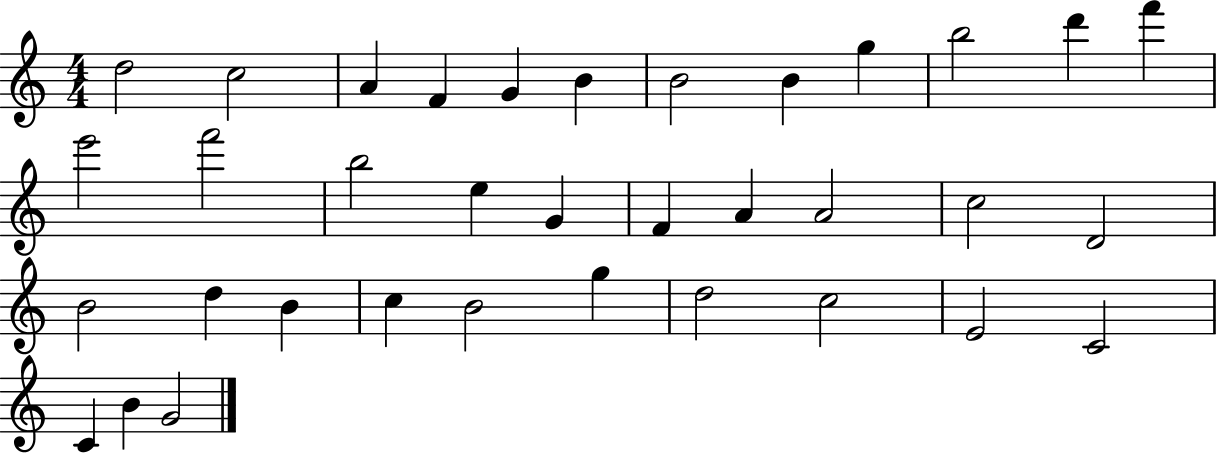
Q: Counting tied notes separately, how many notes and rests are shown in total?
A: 35